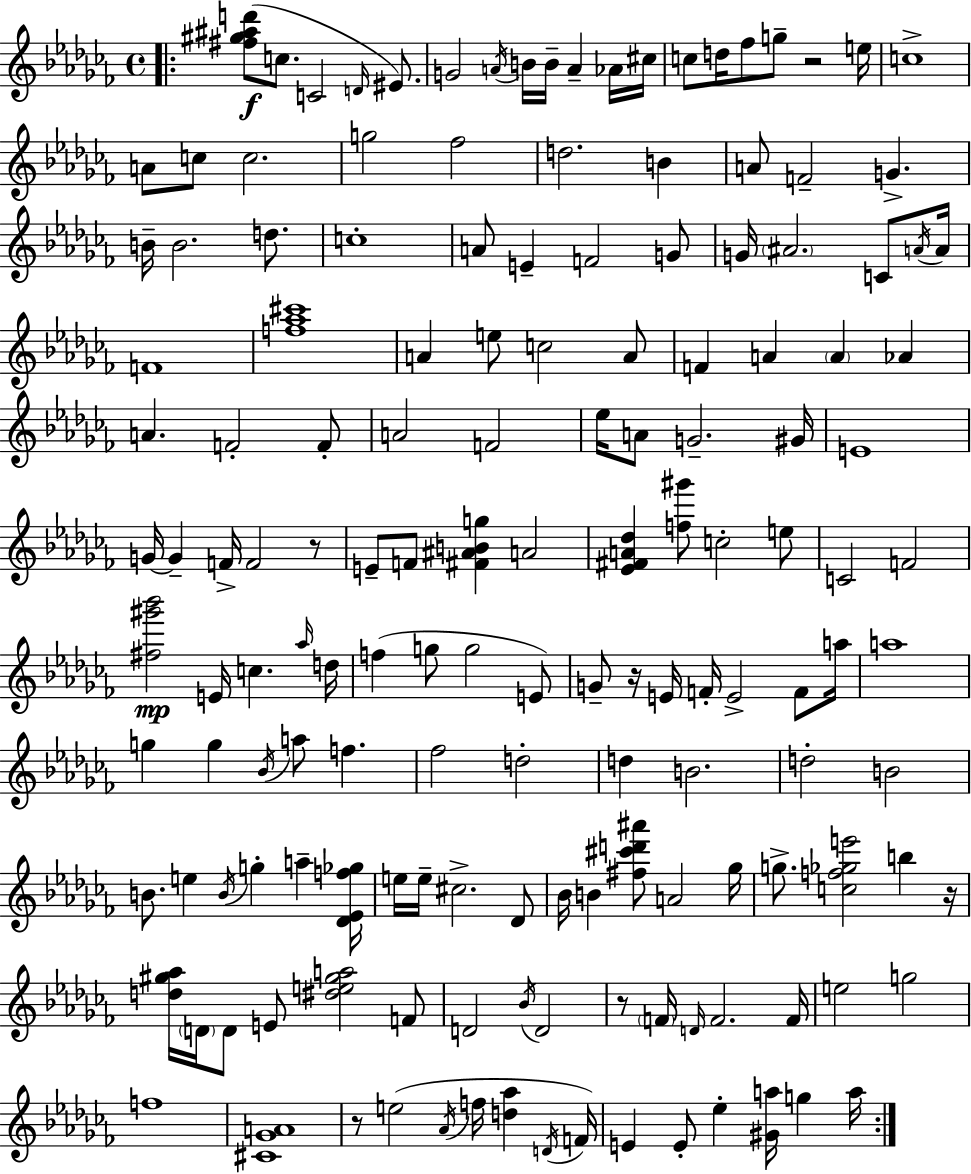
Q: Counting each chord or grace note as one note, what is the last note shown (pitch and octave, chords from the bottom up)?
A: A5